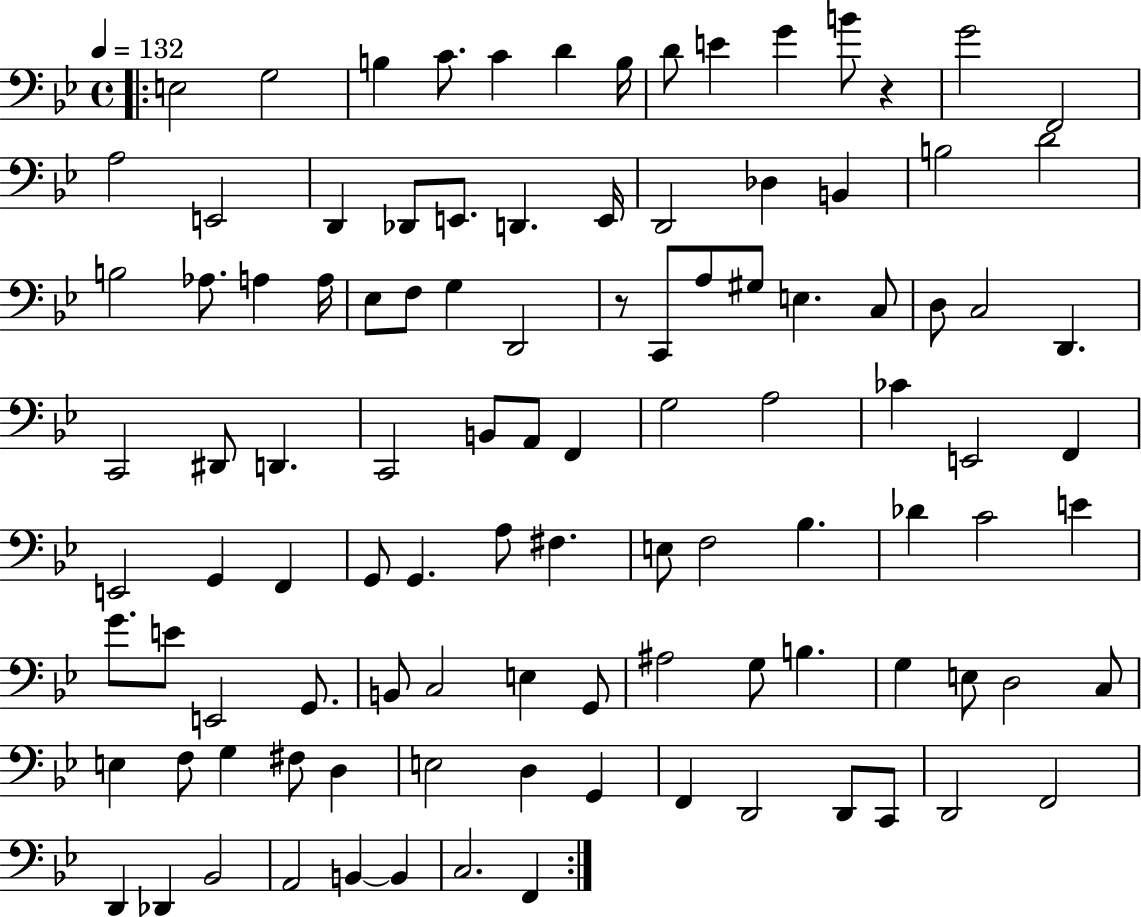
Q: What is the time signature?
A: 4/4